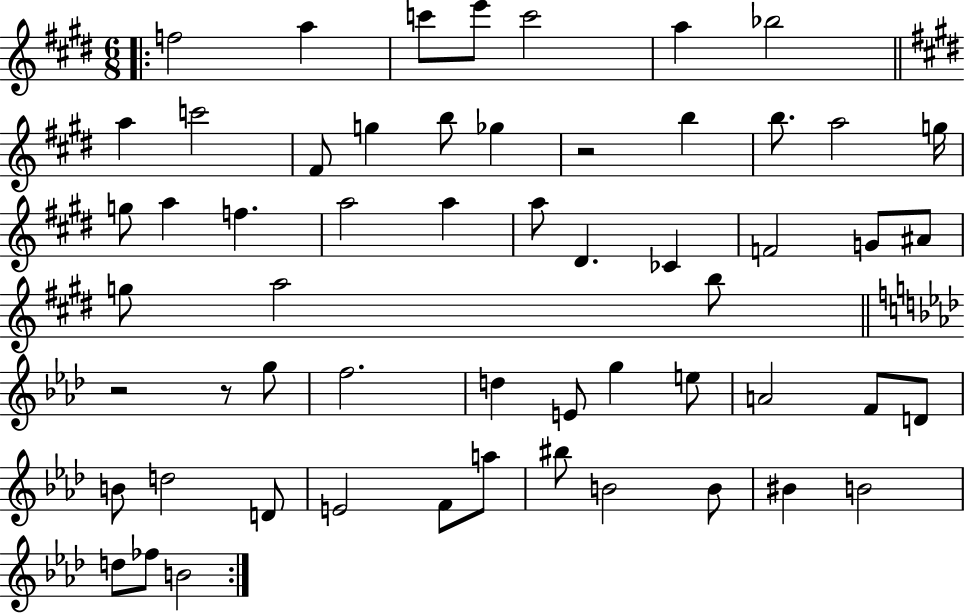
{
  \clef treble
  \numericTimeSignature
  \time 6/8
  \key e \major
  \repeat volta 2 { \bar ".|:" f''2 a''4 | c'''8 e'''8 c'''2 | a''4 bes''2 | \bar "||" \break \key e \major a''4 c'''2 | fis'8 g''4 b''8 ges''4 | r2 b''4 | b''8. a''2 g''16 | \break g''8 a''4 f''4. | a''2 a''4 | a''8 dis'4. ces'4 | f'2 g'8 ais'8 | \break g''8 a''2 b''8 | \bar "||" \break \key f \minor r2 r8 g''8 | f''2. | d''4 e'8 g''4 e''8 | a'2 f'8 d'8 | \break b'8 d''2 d'8 | e'2 f'8 a''8 | bis''8 b'2 b'8 | bis'4 b'2 | \break d''8 fes''8 b'2 | }
}